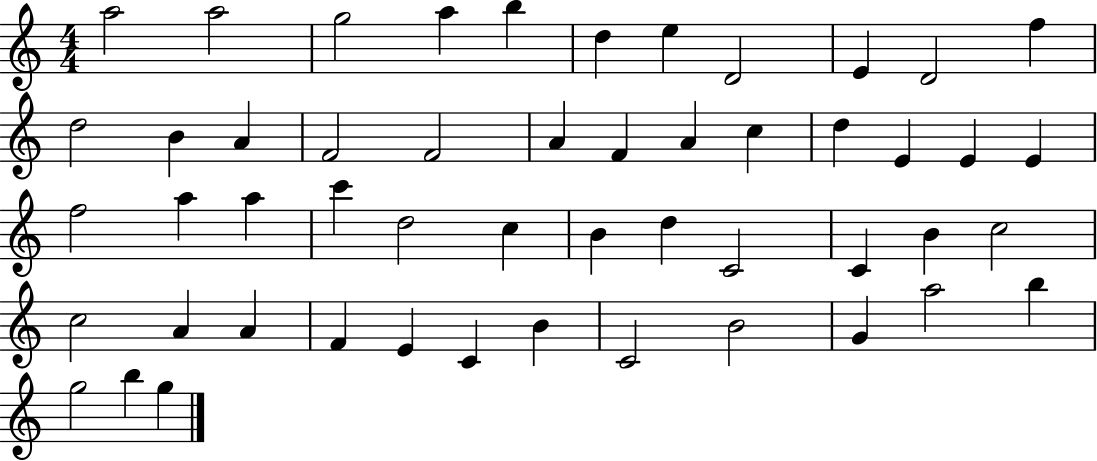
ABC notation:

X:1
T:
M:4/4
L:1/8
K:C
a4 a4 | g4 a2 b2 | d2 e2 D4 | E2 D4 f2 |
d4 B2 A2 | F4 F4 | A2 F2 A2 c2 | d2 E2 E2 E2 |
f4 a2 a2 | c'2 d4 c2 | B2 d2 C4 | C2 B2 c4 |
c4 A2 A2 | F2 E2 C2 B2 | C4 B4 | G2 a4 b2 |
g4 b2 g2 |]